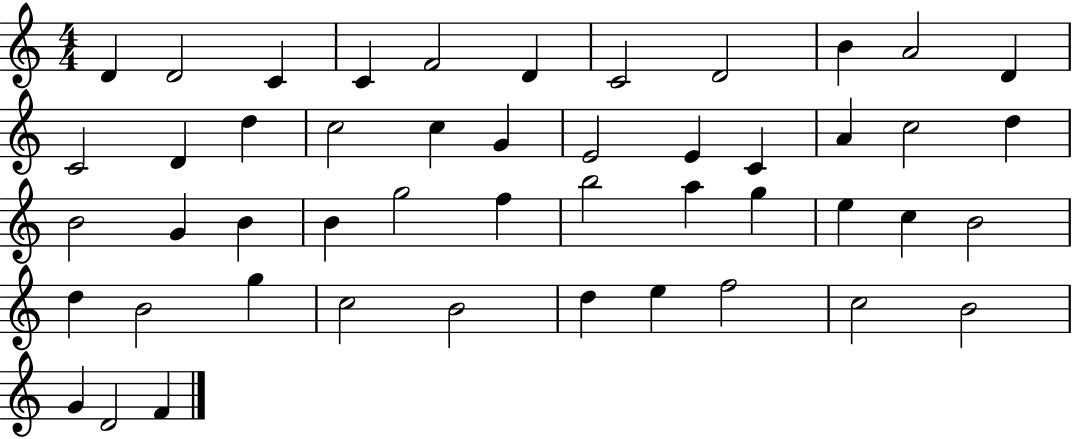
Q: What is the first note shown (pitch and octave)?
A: D4